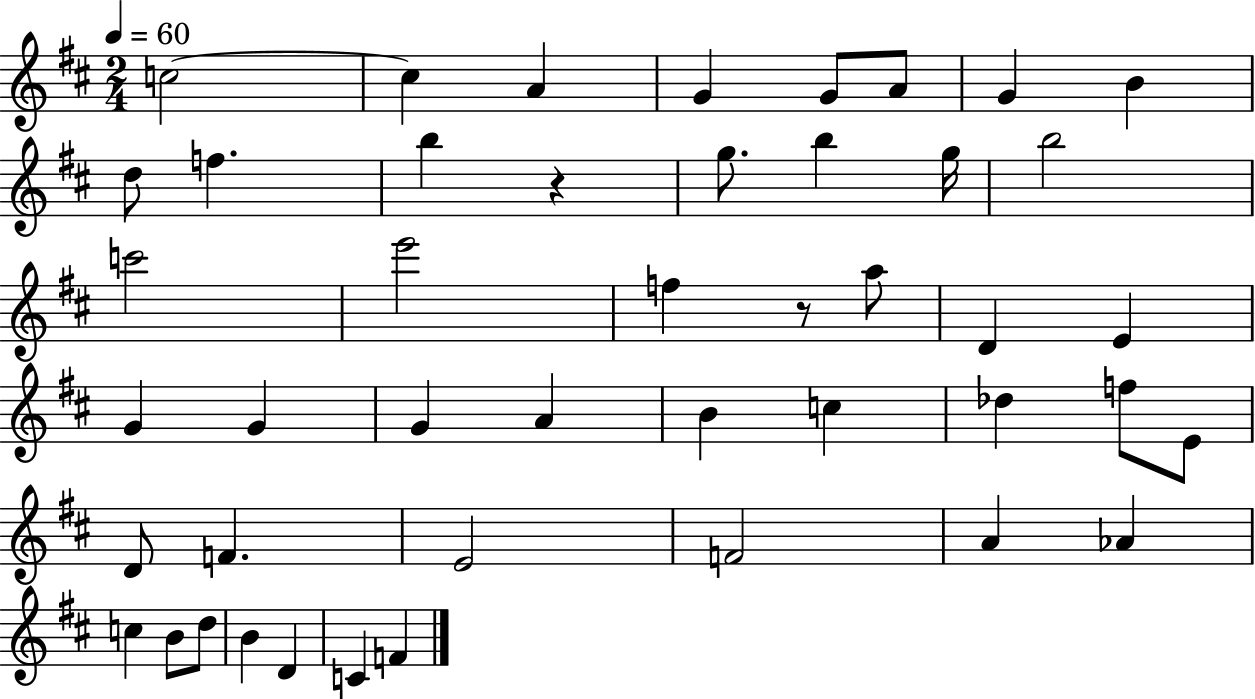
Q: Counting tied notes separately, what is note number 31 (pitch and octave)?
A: D4